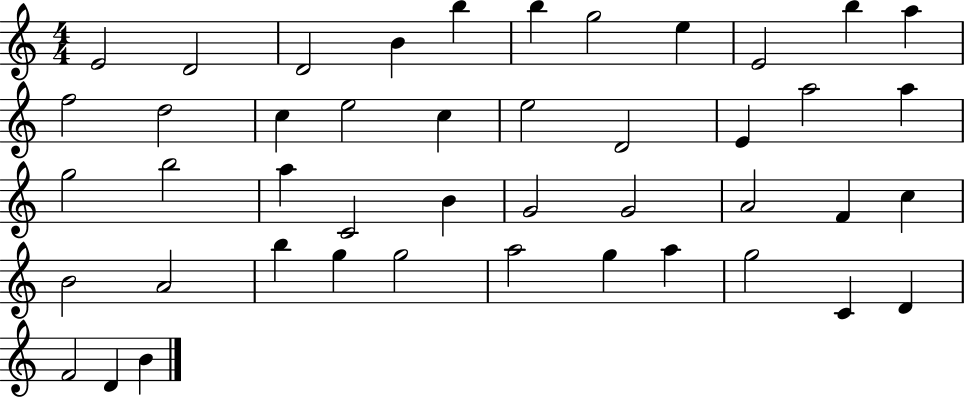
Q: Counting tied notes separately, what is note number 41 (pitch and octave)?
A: C4